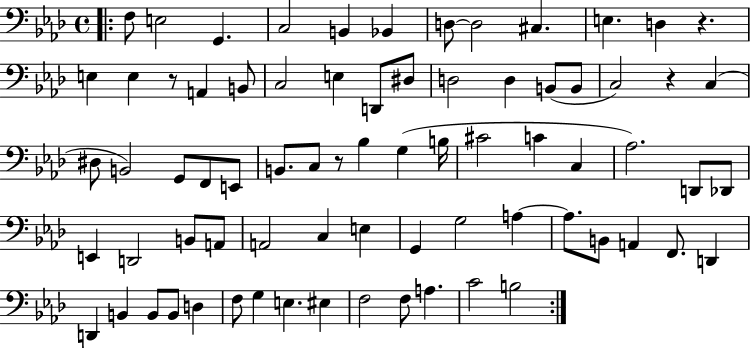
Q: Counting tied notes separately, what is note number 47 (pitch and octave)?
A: C3